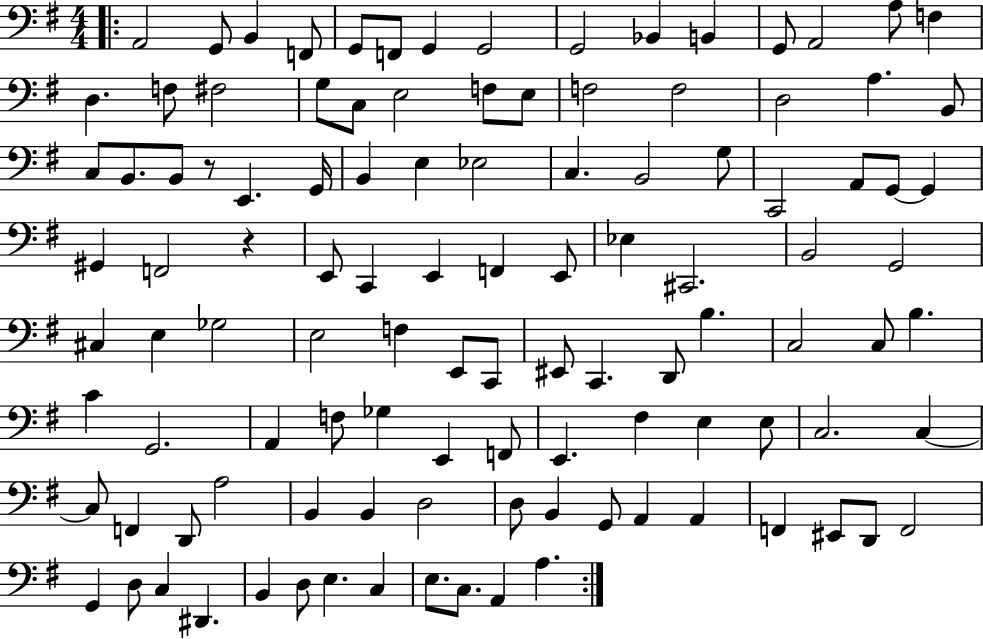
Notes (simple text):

A2/h G2/e B2/q F2/e G2/e F2/e G2/q G2/h G2/h Bb2/q B2/q G2/e A2/h A3/e F3/q D3/q. F3/e F#3/h G3/e C3/e E3/h F3/e E3/e F3/h F3/h D3/h A3/q. B2/e C3/e B2/e. B2/e R/e E2/q. G2/s B2/q E3/q Eb3/h C3/q. B2/h G3/e C2/h A2/e G2/e G2/q G#2/q F2/h R/q E2/e C2/q E2/q F2/q E2/e Eb3/q C#2/h. B2/h G2/h C#3/q E3/q Gb3/h E3/h F3/q E2/e C2/e E#2/e C2/q. D2/e B3/q. C3/h C3/e B3/q. C4/q G2/h. A2/q F3/e Gb3/q E2/q F2/e E2/q. F#3/q E3/q E3/e C3/h. C3/q C3/e F2/q D2/e A3/h B2/q B2/q D3/h D3/e B2/q G2/e A2/q A2/q F2/q E#2/e D2/e F2/h G2/q D3/e C3/q D#2/q. B2/q D3/e E3/q. C3/q E3/e. C3/e. A2/q A3/q.